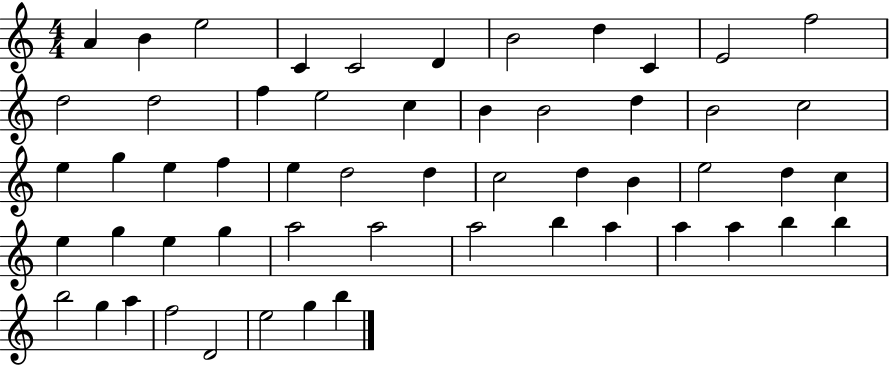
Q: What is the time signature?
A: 4/4